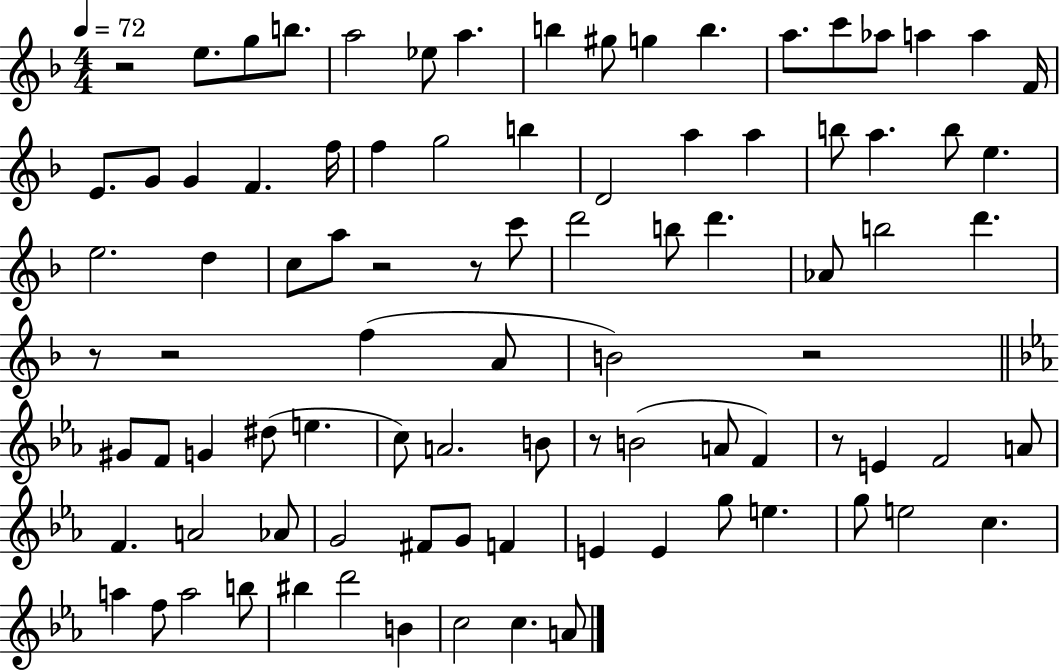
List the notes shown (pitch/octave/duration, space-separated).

R/h E5/e. G5/e B5/e. A5/h Eb5/e A5/q. B5/q G#5/e G5/q B5/q. A5/e. C6/e Ab5/e A5/q A5/q F4/s E4/e. G4/e G4/q F4/q. F5/s F5/q G5/h B5/q D4/h A5/q A5/q B5/e A5/q. B5/e E5/q. E5/h. D5/q C5/e A5/e R/h R/e C6/e D6/h B5/e D6/q. Ab4/e B5/h D6/q. R/e R/h F5/q A4/e B4/h R/h G#4/e F4/e G4/q D#5/e E5/q. C5/e A4/h. B4/e R/e B4/h A4/e F4/q R/e E4/q F4/h A4/e F4/q. A4/h Ab4/e G4/h F#4/e G4/e F4/q E4/q E4/q G5/e E5/q. G5/e E5/h C5/q. A5/q F5/e A5/h B5/e B#5/q D6/h B4/q C5/h C5/q. A4/e